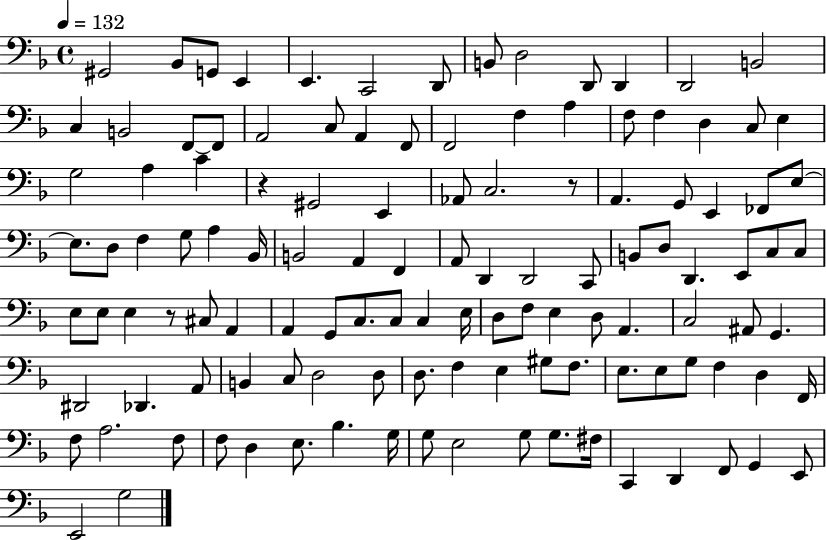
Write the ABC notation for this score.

X:1
T:
M:C
L:1/8
Q:1/4=132
K:F clef=bass
^G,,4 B,, =G,, E,,2 | E,,3 C,,4 D,, | =B,, D,4 D,, D,,2 | D,,4 =B,,4 |
C,2 =B,,4 F,,- F,, | A,,4 C, A,,2 F,, | F,,4 F,2 A,2 | F, F,2 D,2 C, E,2 |
G,4 A,2 C2 | z2 ^G,,4 E,,2 | _A,, C,6 z | A,,3 G,, E,,2 _F,, E,- |
E,3/2 D, F,2 G, A,2 B,,/2 | =B,,4 A,,2 F,,2 | A,, D,,2 D,,4 C,, | =B,, D, D,,3 E,, C, C, |
E, E, E,2 z ^C, A,,2 | A,,2 G,, C,3/2 C, C,2 E,/2 | D, F, E,2 D, A,,3 | C,4 ^A,, G,,3 |
^D,,4 _D,,3 A,, | =B,,2 C, D,4 D, | D,3/2 F,2 E,2 ^G, F,3/2 | E,3/2 E, G, F,2 D,2 F,,/2 |
F, A,6 F, | F, D,2 E,3/2 B,3 G,/2 | G, E,4 G, G,3/2 ^F,/2 | C,,2 D,,2 F,, G,,2 E,, |
E,,4 G,4 |]